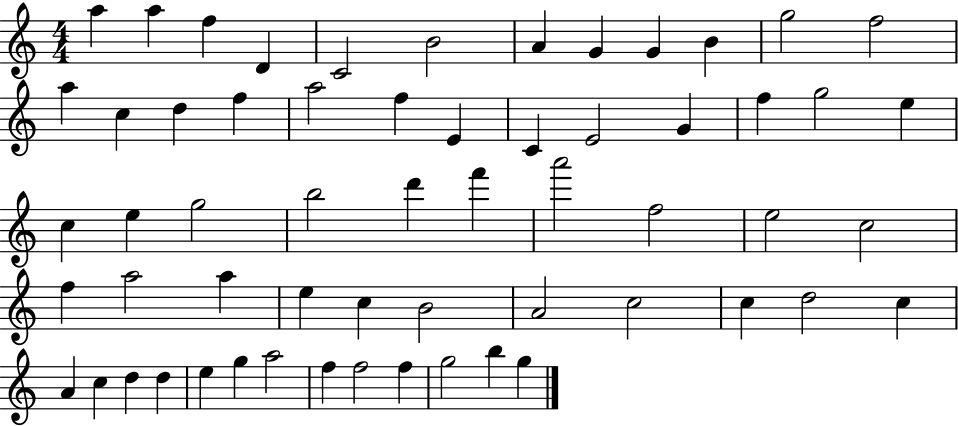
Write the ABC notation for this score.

X:1
T:
M:4/4
L:1/8
K:C
a2 a2 f2 D2 | C4 B4 | A2 G2 G2 B2 | g4 f4 |
a2 c2 d2 f2 | a4 f2 E2 | C2 E4 G2 | f2 g4 e2 |
c2 e2 g4 | b4 d'2 f'2 | a'4 f4 | e4 c4 |
f2 a4 a2 | e2 c2 B4 | A4 c4 | c2 d4 c2 |
A2 c2 d2 d2 | e2 g2 a4 | f2 f4 f2 | g4 b2 g2 |]